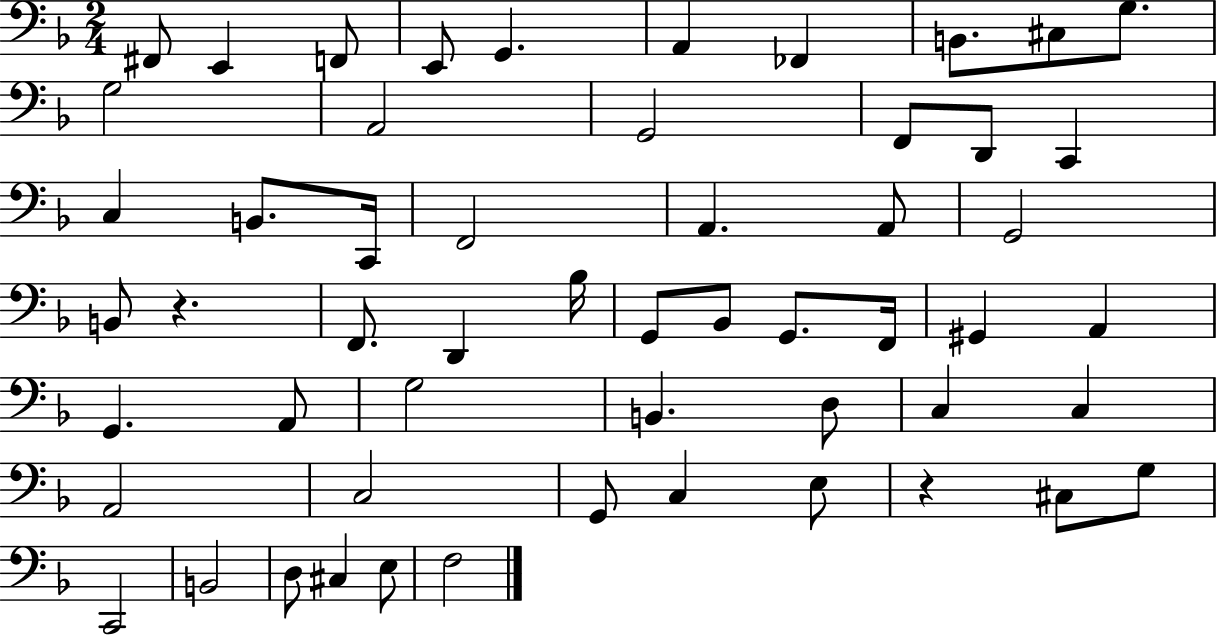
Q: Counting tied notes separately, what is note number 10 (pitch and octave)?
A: G3